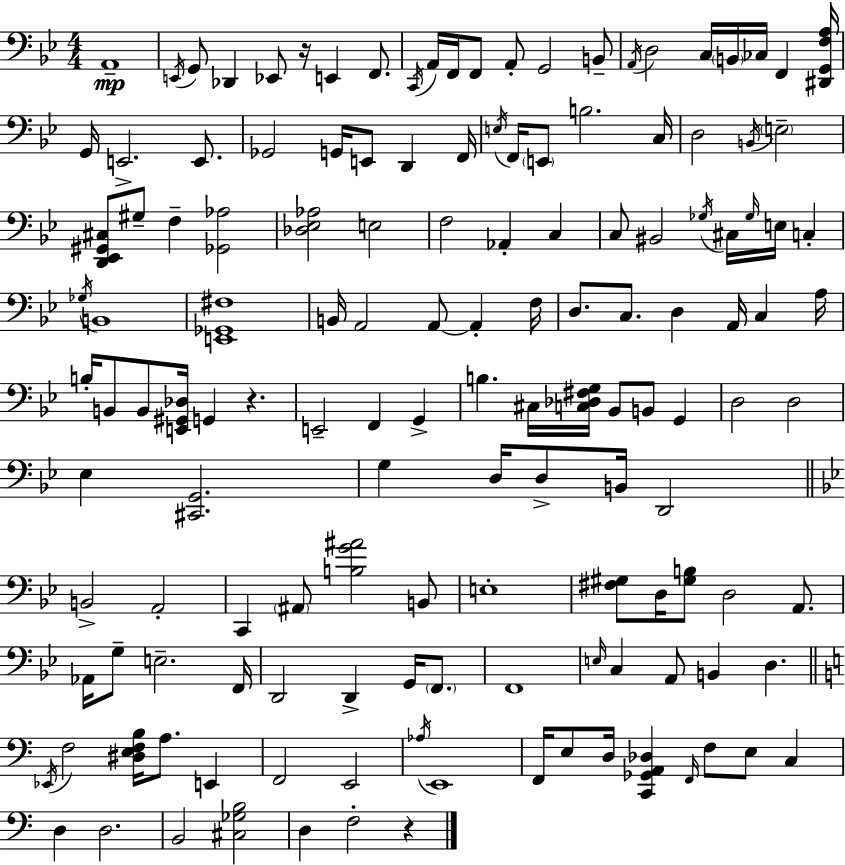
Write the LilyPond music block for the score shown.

{
  \clef bass
  \numericTimeSignature
  \time 4/4
  \key g \minor
  a,1--\mp | \acciaccatura { e,16 } g,8 des,4 ees,8 r16 e,4 f,8. | \acciaccatura { c,16 } a,16 f,16 f,8 a,8-. g,2 b,8-- | \acciaccatura { a,16 } d2 c16 \parenthesize b,16 ces16 f,4 <dis, g, f a>16 | \break g,16 e,2.-> e,8. | ges,2 g,16 e,8 d,4 f,16 | \acciaccatura { e16 } f,16 \parenthesize e,8 b2. c16 | d2 \acciaccatura { b,16 } \parenthesize e2-- | \break <d, ees, gis, cis>8 gis8-- f4-- <ges, aes>2 | <des ees aes>2 e2 | f2 aes,4-. c4 | c8 bis,2 \acciaccatura { ges16 } cis16 \grace { ges16 } e16 c4-. | \break \acciaccatura { ges16 } b,1 | <e, ges, fis>1 | b,16 a,2 a,8~ a,4-. f16 | d8. c8. d4 a,16 c4 a16 | \break b16-. b,8 b,8 <e, gis, des>16 g,4 r4. | e,2-- f,4 g,4-> | b4. cis16 <c des fis g>16 bes,8 b,8 g,4 | d2 d2 | \break ees4 <cis, g,>2. | g4 d16 d8-> b,16 d,2 | \bar "||" \break \key g \minor b,2-> a,2-. | c,4 \parenthesize ais,8 <b g' ais'>2 b,8 | e1-. | <fis gis>8 d16 <gis b>8 d2 a,8. | \break aes,16 g8-- e2.-- f,16 | d,2 d,4-> g,16 \parenthesize f,8. | f,1 | \grace { e16 } c4 a,8 b,4 d4. | \break \bar "||" \break \key a \minor \acciaccatura { ees,16 } f2 <dis e f b>16 a8. e,4 | f,2 e,2 | \acciaccatura { aes16 } e,1 | f,16 e8 d16 <c, ges, a, des>4 \grace { f,16 } f8 e8 c4 | \break d4 d2. | b,2 <cis ges b>2 | d4 f2-. r4 | \bar "|."
}